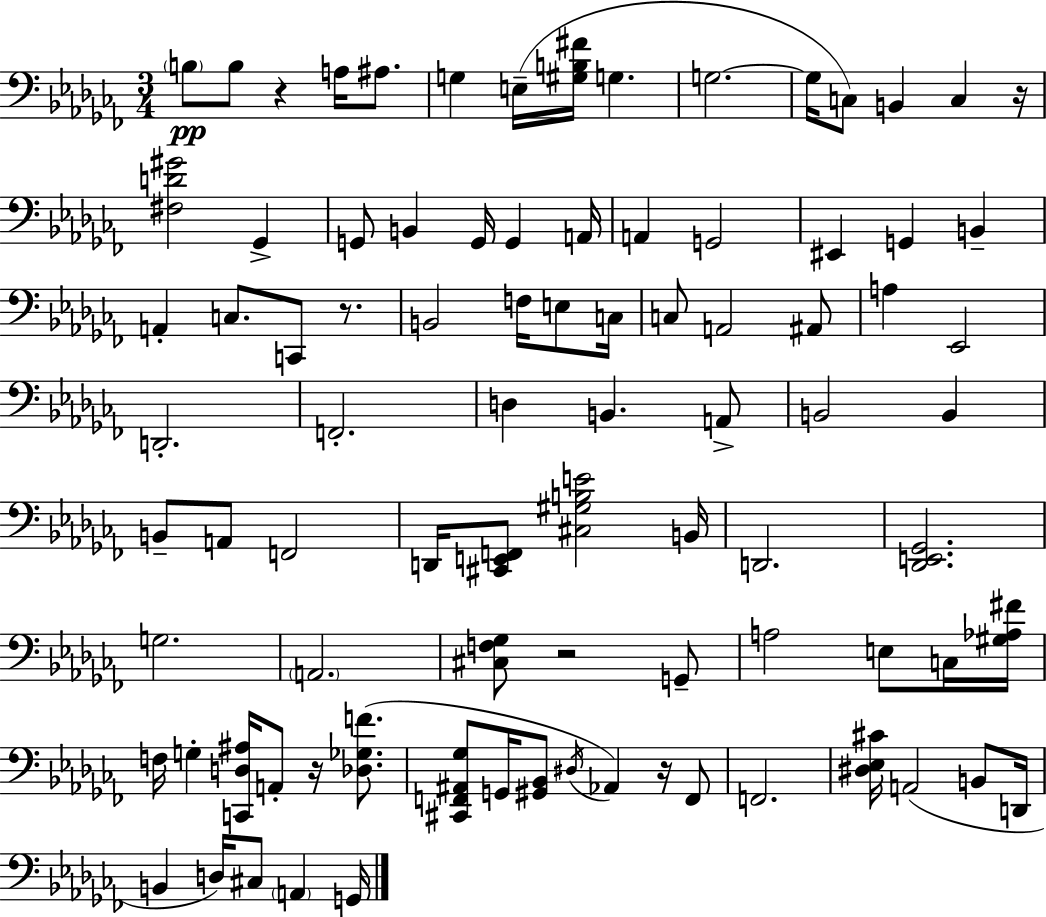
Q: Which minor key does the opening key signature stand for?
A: Ab minor